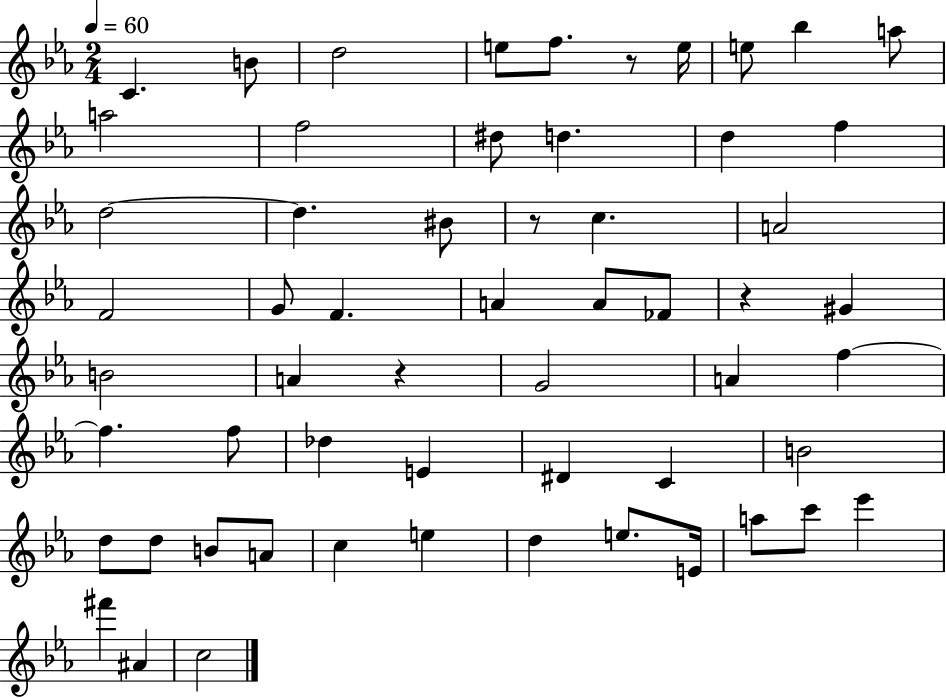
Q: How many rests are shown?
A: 4